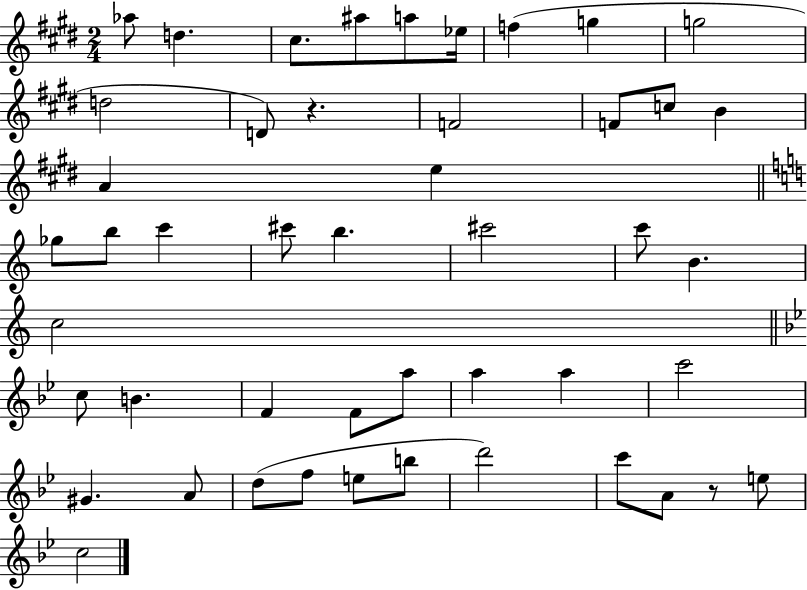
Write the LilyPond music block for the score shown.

{
  \clef treble
  \numericTimeSignature
  \time 2/4
  \key e \major
  aes''8 d''4. | cis''8. ais''8 a''8 ees''16 | f''4( g''4 | g''2 | \break d''2 | d'8) r4. | f'2 | f'8 c''8 b'4 | \break a'4 e''4 | \bar "||" \break \key c \major ges''8 b''8 c'''4 | cis'''8 b''4. | cis'''2 | c'''8 b'4. | \break c''2 | \bar "||" \break \key bes \major c''8 b'4. | f'4 f'8 a''8 | a''4 a''4 | c'''2 | \break gis'4. a'8 | d''8( f''8 e''8 b''8 | d'''2) | c'''8 a'8 r8 e''8 | \break c''2 | \bar "|."
}